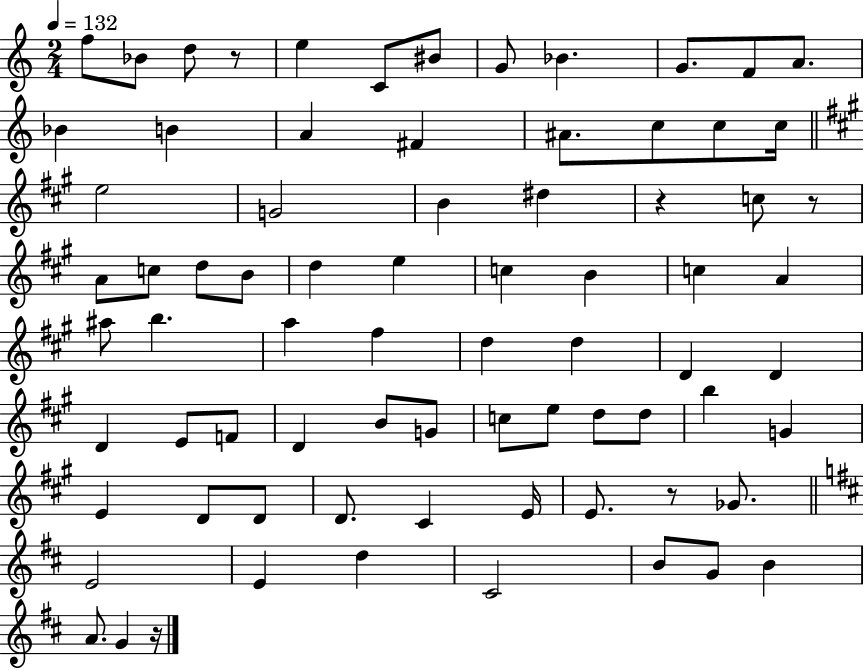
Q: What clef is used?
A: treble